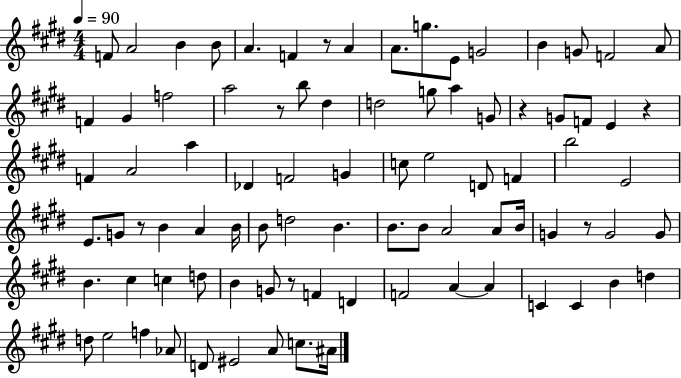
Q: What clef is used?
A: treble